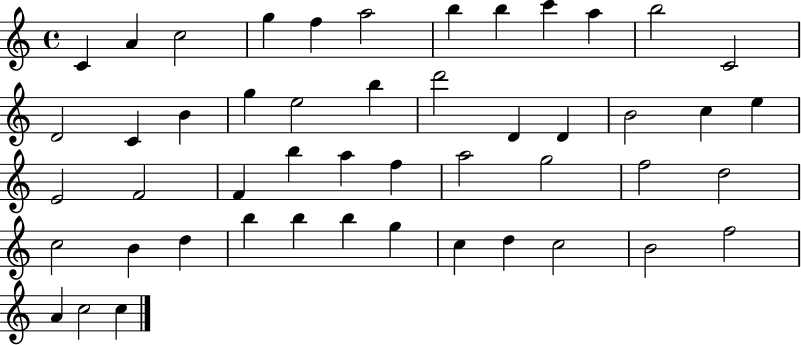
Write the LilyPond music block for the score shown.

{
  \clef treble
  \time 4/4
  \defaultTimeSignature
  \key c \major
  c'4 a'4 c''2 | g''4 f''4 a''2 | b''4 b''4 c'''4 a''4 | b''2 c'2 | \break d'2 c'4 b'4 | g''4 e''2 b''4 | d'''2 d'4 d'4 | b'2 c''4 e''4 | \break e'2 f'2 | f'4 b''4 a''4 f''4 | a''2 g''2 | f''2 d''2 | \break c''2 b'4 d''4 | b''4 b''4 b''4 g''4 | c''4 d''4 c''2 | b'2 f''2 | \break a'4 c''2 c''4 | \bar "|."
}